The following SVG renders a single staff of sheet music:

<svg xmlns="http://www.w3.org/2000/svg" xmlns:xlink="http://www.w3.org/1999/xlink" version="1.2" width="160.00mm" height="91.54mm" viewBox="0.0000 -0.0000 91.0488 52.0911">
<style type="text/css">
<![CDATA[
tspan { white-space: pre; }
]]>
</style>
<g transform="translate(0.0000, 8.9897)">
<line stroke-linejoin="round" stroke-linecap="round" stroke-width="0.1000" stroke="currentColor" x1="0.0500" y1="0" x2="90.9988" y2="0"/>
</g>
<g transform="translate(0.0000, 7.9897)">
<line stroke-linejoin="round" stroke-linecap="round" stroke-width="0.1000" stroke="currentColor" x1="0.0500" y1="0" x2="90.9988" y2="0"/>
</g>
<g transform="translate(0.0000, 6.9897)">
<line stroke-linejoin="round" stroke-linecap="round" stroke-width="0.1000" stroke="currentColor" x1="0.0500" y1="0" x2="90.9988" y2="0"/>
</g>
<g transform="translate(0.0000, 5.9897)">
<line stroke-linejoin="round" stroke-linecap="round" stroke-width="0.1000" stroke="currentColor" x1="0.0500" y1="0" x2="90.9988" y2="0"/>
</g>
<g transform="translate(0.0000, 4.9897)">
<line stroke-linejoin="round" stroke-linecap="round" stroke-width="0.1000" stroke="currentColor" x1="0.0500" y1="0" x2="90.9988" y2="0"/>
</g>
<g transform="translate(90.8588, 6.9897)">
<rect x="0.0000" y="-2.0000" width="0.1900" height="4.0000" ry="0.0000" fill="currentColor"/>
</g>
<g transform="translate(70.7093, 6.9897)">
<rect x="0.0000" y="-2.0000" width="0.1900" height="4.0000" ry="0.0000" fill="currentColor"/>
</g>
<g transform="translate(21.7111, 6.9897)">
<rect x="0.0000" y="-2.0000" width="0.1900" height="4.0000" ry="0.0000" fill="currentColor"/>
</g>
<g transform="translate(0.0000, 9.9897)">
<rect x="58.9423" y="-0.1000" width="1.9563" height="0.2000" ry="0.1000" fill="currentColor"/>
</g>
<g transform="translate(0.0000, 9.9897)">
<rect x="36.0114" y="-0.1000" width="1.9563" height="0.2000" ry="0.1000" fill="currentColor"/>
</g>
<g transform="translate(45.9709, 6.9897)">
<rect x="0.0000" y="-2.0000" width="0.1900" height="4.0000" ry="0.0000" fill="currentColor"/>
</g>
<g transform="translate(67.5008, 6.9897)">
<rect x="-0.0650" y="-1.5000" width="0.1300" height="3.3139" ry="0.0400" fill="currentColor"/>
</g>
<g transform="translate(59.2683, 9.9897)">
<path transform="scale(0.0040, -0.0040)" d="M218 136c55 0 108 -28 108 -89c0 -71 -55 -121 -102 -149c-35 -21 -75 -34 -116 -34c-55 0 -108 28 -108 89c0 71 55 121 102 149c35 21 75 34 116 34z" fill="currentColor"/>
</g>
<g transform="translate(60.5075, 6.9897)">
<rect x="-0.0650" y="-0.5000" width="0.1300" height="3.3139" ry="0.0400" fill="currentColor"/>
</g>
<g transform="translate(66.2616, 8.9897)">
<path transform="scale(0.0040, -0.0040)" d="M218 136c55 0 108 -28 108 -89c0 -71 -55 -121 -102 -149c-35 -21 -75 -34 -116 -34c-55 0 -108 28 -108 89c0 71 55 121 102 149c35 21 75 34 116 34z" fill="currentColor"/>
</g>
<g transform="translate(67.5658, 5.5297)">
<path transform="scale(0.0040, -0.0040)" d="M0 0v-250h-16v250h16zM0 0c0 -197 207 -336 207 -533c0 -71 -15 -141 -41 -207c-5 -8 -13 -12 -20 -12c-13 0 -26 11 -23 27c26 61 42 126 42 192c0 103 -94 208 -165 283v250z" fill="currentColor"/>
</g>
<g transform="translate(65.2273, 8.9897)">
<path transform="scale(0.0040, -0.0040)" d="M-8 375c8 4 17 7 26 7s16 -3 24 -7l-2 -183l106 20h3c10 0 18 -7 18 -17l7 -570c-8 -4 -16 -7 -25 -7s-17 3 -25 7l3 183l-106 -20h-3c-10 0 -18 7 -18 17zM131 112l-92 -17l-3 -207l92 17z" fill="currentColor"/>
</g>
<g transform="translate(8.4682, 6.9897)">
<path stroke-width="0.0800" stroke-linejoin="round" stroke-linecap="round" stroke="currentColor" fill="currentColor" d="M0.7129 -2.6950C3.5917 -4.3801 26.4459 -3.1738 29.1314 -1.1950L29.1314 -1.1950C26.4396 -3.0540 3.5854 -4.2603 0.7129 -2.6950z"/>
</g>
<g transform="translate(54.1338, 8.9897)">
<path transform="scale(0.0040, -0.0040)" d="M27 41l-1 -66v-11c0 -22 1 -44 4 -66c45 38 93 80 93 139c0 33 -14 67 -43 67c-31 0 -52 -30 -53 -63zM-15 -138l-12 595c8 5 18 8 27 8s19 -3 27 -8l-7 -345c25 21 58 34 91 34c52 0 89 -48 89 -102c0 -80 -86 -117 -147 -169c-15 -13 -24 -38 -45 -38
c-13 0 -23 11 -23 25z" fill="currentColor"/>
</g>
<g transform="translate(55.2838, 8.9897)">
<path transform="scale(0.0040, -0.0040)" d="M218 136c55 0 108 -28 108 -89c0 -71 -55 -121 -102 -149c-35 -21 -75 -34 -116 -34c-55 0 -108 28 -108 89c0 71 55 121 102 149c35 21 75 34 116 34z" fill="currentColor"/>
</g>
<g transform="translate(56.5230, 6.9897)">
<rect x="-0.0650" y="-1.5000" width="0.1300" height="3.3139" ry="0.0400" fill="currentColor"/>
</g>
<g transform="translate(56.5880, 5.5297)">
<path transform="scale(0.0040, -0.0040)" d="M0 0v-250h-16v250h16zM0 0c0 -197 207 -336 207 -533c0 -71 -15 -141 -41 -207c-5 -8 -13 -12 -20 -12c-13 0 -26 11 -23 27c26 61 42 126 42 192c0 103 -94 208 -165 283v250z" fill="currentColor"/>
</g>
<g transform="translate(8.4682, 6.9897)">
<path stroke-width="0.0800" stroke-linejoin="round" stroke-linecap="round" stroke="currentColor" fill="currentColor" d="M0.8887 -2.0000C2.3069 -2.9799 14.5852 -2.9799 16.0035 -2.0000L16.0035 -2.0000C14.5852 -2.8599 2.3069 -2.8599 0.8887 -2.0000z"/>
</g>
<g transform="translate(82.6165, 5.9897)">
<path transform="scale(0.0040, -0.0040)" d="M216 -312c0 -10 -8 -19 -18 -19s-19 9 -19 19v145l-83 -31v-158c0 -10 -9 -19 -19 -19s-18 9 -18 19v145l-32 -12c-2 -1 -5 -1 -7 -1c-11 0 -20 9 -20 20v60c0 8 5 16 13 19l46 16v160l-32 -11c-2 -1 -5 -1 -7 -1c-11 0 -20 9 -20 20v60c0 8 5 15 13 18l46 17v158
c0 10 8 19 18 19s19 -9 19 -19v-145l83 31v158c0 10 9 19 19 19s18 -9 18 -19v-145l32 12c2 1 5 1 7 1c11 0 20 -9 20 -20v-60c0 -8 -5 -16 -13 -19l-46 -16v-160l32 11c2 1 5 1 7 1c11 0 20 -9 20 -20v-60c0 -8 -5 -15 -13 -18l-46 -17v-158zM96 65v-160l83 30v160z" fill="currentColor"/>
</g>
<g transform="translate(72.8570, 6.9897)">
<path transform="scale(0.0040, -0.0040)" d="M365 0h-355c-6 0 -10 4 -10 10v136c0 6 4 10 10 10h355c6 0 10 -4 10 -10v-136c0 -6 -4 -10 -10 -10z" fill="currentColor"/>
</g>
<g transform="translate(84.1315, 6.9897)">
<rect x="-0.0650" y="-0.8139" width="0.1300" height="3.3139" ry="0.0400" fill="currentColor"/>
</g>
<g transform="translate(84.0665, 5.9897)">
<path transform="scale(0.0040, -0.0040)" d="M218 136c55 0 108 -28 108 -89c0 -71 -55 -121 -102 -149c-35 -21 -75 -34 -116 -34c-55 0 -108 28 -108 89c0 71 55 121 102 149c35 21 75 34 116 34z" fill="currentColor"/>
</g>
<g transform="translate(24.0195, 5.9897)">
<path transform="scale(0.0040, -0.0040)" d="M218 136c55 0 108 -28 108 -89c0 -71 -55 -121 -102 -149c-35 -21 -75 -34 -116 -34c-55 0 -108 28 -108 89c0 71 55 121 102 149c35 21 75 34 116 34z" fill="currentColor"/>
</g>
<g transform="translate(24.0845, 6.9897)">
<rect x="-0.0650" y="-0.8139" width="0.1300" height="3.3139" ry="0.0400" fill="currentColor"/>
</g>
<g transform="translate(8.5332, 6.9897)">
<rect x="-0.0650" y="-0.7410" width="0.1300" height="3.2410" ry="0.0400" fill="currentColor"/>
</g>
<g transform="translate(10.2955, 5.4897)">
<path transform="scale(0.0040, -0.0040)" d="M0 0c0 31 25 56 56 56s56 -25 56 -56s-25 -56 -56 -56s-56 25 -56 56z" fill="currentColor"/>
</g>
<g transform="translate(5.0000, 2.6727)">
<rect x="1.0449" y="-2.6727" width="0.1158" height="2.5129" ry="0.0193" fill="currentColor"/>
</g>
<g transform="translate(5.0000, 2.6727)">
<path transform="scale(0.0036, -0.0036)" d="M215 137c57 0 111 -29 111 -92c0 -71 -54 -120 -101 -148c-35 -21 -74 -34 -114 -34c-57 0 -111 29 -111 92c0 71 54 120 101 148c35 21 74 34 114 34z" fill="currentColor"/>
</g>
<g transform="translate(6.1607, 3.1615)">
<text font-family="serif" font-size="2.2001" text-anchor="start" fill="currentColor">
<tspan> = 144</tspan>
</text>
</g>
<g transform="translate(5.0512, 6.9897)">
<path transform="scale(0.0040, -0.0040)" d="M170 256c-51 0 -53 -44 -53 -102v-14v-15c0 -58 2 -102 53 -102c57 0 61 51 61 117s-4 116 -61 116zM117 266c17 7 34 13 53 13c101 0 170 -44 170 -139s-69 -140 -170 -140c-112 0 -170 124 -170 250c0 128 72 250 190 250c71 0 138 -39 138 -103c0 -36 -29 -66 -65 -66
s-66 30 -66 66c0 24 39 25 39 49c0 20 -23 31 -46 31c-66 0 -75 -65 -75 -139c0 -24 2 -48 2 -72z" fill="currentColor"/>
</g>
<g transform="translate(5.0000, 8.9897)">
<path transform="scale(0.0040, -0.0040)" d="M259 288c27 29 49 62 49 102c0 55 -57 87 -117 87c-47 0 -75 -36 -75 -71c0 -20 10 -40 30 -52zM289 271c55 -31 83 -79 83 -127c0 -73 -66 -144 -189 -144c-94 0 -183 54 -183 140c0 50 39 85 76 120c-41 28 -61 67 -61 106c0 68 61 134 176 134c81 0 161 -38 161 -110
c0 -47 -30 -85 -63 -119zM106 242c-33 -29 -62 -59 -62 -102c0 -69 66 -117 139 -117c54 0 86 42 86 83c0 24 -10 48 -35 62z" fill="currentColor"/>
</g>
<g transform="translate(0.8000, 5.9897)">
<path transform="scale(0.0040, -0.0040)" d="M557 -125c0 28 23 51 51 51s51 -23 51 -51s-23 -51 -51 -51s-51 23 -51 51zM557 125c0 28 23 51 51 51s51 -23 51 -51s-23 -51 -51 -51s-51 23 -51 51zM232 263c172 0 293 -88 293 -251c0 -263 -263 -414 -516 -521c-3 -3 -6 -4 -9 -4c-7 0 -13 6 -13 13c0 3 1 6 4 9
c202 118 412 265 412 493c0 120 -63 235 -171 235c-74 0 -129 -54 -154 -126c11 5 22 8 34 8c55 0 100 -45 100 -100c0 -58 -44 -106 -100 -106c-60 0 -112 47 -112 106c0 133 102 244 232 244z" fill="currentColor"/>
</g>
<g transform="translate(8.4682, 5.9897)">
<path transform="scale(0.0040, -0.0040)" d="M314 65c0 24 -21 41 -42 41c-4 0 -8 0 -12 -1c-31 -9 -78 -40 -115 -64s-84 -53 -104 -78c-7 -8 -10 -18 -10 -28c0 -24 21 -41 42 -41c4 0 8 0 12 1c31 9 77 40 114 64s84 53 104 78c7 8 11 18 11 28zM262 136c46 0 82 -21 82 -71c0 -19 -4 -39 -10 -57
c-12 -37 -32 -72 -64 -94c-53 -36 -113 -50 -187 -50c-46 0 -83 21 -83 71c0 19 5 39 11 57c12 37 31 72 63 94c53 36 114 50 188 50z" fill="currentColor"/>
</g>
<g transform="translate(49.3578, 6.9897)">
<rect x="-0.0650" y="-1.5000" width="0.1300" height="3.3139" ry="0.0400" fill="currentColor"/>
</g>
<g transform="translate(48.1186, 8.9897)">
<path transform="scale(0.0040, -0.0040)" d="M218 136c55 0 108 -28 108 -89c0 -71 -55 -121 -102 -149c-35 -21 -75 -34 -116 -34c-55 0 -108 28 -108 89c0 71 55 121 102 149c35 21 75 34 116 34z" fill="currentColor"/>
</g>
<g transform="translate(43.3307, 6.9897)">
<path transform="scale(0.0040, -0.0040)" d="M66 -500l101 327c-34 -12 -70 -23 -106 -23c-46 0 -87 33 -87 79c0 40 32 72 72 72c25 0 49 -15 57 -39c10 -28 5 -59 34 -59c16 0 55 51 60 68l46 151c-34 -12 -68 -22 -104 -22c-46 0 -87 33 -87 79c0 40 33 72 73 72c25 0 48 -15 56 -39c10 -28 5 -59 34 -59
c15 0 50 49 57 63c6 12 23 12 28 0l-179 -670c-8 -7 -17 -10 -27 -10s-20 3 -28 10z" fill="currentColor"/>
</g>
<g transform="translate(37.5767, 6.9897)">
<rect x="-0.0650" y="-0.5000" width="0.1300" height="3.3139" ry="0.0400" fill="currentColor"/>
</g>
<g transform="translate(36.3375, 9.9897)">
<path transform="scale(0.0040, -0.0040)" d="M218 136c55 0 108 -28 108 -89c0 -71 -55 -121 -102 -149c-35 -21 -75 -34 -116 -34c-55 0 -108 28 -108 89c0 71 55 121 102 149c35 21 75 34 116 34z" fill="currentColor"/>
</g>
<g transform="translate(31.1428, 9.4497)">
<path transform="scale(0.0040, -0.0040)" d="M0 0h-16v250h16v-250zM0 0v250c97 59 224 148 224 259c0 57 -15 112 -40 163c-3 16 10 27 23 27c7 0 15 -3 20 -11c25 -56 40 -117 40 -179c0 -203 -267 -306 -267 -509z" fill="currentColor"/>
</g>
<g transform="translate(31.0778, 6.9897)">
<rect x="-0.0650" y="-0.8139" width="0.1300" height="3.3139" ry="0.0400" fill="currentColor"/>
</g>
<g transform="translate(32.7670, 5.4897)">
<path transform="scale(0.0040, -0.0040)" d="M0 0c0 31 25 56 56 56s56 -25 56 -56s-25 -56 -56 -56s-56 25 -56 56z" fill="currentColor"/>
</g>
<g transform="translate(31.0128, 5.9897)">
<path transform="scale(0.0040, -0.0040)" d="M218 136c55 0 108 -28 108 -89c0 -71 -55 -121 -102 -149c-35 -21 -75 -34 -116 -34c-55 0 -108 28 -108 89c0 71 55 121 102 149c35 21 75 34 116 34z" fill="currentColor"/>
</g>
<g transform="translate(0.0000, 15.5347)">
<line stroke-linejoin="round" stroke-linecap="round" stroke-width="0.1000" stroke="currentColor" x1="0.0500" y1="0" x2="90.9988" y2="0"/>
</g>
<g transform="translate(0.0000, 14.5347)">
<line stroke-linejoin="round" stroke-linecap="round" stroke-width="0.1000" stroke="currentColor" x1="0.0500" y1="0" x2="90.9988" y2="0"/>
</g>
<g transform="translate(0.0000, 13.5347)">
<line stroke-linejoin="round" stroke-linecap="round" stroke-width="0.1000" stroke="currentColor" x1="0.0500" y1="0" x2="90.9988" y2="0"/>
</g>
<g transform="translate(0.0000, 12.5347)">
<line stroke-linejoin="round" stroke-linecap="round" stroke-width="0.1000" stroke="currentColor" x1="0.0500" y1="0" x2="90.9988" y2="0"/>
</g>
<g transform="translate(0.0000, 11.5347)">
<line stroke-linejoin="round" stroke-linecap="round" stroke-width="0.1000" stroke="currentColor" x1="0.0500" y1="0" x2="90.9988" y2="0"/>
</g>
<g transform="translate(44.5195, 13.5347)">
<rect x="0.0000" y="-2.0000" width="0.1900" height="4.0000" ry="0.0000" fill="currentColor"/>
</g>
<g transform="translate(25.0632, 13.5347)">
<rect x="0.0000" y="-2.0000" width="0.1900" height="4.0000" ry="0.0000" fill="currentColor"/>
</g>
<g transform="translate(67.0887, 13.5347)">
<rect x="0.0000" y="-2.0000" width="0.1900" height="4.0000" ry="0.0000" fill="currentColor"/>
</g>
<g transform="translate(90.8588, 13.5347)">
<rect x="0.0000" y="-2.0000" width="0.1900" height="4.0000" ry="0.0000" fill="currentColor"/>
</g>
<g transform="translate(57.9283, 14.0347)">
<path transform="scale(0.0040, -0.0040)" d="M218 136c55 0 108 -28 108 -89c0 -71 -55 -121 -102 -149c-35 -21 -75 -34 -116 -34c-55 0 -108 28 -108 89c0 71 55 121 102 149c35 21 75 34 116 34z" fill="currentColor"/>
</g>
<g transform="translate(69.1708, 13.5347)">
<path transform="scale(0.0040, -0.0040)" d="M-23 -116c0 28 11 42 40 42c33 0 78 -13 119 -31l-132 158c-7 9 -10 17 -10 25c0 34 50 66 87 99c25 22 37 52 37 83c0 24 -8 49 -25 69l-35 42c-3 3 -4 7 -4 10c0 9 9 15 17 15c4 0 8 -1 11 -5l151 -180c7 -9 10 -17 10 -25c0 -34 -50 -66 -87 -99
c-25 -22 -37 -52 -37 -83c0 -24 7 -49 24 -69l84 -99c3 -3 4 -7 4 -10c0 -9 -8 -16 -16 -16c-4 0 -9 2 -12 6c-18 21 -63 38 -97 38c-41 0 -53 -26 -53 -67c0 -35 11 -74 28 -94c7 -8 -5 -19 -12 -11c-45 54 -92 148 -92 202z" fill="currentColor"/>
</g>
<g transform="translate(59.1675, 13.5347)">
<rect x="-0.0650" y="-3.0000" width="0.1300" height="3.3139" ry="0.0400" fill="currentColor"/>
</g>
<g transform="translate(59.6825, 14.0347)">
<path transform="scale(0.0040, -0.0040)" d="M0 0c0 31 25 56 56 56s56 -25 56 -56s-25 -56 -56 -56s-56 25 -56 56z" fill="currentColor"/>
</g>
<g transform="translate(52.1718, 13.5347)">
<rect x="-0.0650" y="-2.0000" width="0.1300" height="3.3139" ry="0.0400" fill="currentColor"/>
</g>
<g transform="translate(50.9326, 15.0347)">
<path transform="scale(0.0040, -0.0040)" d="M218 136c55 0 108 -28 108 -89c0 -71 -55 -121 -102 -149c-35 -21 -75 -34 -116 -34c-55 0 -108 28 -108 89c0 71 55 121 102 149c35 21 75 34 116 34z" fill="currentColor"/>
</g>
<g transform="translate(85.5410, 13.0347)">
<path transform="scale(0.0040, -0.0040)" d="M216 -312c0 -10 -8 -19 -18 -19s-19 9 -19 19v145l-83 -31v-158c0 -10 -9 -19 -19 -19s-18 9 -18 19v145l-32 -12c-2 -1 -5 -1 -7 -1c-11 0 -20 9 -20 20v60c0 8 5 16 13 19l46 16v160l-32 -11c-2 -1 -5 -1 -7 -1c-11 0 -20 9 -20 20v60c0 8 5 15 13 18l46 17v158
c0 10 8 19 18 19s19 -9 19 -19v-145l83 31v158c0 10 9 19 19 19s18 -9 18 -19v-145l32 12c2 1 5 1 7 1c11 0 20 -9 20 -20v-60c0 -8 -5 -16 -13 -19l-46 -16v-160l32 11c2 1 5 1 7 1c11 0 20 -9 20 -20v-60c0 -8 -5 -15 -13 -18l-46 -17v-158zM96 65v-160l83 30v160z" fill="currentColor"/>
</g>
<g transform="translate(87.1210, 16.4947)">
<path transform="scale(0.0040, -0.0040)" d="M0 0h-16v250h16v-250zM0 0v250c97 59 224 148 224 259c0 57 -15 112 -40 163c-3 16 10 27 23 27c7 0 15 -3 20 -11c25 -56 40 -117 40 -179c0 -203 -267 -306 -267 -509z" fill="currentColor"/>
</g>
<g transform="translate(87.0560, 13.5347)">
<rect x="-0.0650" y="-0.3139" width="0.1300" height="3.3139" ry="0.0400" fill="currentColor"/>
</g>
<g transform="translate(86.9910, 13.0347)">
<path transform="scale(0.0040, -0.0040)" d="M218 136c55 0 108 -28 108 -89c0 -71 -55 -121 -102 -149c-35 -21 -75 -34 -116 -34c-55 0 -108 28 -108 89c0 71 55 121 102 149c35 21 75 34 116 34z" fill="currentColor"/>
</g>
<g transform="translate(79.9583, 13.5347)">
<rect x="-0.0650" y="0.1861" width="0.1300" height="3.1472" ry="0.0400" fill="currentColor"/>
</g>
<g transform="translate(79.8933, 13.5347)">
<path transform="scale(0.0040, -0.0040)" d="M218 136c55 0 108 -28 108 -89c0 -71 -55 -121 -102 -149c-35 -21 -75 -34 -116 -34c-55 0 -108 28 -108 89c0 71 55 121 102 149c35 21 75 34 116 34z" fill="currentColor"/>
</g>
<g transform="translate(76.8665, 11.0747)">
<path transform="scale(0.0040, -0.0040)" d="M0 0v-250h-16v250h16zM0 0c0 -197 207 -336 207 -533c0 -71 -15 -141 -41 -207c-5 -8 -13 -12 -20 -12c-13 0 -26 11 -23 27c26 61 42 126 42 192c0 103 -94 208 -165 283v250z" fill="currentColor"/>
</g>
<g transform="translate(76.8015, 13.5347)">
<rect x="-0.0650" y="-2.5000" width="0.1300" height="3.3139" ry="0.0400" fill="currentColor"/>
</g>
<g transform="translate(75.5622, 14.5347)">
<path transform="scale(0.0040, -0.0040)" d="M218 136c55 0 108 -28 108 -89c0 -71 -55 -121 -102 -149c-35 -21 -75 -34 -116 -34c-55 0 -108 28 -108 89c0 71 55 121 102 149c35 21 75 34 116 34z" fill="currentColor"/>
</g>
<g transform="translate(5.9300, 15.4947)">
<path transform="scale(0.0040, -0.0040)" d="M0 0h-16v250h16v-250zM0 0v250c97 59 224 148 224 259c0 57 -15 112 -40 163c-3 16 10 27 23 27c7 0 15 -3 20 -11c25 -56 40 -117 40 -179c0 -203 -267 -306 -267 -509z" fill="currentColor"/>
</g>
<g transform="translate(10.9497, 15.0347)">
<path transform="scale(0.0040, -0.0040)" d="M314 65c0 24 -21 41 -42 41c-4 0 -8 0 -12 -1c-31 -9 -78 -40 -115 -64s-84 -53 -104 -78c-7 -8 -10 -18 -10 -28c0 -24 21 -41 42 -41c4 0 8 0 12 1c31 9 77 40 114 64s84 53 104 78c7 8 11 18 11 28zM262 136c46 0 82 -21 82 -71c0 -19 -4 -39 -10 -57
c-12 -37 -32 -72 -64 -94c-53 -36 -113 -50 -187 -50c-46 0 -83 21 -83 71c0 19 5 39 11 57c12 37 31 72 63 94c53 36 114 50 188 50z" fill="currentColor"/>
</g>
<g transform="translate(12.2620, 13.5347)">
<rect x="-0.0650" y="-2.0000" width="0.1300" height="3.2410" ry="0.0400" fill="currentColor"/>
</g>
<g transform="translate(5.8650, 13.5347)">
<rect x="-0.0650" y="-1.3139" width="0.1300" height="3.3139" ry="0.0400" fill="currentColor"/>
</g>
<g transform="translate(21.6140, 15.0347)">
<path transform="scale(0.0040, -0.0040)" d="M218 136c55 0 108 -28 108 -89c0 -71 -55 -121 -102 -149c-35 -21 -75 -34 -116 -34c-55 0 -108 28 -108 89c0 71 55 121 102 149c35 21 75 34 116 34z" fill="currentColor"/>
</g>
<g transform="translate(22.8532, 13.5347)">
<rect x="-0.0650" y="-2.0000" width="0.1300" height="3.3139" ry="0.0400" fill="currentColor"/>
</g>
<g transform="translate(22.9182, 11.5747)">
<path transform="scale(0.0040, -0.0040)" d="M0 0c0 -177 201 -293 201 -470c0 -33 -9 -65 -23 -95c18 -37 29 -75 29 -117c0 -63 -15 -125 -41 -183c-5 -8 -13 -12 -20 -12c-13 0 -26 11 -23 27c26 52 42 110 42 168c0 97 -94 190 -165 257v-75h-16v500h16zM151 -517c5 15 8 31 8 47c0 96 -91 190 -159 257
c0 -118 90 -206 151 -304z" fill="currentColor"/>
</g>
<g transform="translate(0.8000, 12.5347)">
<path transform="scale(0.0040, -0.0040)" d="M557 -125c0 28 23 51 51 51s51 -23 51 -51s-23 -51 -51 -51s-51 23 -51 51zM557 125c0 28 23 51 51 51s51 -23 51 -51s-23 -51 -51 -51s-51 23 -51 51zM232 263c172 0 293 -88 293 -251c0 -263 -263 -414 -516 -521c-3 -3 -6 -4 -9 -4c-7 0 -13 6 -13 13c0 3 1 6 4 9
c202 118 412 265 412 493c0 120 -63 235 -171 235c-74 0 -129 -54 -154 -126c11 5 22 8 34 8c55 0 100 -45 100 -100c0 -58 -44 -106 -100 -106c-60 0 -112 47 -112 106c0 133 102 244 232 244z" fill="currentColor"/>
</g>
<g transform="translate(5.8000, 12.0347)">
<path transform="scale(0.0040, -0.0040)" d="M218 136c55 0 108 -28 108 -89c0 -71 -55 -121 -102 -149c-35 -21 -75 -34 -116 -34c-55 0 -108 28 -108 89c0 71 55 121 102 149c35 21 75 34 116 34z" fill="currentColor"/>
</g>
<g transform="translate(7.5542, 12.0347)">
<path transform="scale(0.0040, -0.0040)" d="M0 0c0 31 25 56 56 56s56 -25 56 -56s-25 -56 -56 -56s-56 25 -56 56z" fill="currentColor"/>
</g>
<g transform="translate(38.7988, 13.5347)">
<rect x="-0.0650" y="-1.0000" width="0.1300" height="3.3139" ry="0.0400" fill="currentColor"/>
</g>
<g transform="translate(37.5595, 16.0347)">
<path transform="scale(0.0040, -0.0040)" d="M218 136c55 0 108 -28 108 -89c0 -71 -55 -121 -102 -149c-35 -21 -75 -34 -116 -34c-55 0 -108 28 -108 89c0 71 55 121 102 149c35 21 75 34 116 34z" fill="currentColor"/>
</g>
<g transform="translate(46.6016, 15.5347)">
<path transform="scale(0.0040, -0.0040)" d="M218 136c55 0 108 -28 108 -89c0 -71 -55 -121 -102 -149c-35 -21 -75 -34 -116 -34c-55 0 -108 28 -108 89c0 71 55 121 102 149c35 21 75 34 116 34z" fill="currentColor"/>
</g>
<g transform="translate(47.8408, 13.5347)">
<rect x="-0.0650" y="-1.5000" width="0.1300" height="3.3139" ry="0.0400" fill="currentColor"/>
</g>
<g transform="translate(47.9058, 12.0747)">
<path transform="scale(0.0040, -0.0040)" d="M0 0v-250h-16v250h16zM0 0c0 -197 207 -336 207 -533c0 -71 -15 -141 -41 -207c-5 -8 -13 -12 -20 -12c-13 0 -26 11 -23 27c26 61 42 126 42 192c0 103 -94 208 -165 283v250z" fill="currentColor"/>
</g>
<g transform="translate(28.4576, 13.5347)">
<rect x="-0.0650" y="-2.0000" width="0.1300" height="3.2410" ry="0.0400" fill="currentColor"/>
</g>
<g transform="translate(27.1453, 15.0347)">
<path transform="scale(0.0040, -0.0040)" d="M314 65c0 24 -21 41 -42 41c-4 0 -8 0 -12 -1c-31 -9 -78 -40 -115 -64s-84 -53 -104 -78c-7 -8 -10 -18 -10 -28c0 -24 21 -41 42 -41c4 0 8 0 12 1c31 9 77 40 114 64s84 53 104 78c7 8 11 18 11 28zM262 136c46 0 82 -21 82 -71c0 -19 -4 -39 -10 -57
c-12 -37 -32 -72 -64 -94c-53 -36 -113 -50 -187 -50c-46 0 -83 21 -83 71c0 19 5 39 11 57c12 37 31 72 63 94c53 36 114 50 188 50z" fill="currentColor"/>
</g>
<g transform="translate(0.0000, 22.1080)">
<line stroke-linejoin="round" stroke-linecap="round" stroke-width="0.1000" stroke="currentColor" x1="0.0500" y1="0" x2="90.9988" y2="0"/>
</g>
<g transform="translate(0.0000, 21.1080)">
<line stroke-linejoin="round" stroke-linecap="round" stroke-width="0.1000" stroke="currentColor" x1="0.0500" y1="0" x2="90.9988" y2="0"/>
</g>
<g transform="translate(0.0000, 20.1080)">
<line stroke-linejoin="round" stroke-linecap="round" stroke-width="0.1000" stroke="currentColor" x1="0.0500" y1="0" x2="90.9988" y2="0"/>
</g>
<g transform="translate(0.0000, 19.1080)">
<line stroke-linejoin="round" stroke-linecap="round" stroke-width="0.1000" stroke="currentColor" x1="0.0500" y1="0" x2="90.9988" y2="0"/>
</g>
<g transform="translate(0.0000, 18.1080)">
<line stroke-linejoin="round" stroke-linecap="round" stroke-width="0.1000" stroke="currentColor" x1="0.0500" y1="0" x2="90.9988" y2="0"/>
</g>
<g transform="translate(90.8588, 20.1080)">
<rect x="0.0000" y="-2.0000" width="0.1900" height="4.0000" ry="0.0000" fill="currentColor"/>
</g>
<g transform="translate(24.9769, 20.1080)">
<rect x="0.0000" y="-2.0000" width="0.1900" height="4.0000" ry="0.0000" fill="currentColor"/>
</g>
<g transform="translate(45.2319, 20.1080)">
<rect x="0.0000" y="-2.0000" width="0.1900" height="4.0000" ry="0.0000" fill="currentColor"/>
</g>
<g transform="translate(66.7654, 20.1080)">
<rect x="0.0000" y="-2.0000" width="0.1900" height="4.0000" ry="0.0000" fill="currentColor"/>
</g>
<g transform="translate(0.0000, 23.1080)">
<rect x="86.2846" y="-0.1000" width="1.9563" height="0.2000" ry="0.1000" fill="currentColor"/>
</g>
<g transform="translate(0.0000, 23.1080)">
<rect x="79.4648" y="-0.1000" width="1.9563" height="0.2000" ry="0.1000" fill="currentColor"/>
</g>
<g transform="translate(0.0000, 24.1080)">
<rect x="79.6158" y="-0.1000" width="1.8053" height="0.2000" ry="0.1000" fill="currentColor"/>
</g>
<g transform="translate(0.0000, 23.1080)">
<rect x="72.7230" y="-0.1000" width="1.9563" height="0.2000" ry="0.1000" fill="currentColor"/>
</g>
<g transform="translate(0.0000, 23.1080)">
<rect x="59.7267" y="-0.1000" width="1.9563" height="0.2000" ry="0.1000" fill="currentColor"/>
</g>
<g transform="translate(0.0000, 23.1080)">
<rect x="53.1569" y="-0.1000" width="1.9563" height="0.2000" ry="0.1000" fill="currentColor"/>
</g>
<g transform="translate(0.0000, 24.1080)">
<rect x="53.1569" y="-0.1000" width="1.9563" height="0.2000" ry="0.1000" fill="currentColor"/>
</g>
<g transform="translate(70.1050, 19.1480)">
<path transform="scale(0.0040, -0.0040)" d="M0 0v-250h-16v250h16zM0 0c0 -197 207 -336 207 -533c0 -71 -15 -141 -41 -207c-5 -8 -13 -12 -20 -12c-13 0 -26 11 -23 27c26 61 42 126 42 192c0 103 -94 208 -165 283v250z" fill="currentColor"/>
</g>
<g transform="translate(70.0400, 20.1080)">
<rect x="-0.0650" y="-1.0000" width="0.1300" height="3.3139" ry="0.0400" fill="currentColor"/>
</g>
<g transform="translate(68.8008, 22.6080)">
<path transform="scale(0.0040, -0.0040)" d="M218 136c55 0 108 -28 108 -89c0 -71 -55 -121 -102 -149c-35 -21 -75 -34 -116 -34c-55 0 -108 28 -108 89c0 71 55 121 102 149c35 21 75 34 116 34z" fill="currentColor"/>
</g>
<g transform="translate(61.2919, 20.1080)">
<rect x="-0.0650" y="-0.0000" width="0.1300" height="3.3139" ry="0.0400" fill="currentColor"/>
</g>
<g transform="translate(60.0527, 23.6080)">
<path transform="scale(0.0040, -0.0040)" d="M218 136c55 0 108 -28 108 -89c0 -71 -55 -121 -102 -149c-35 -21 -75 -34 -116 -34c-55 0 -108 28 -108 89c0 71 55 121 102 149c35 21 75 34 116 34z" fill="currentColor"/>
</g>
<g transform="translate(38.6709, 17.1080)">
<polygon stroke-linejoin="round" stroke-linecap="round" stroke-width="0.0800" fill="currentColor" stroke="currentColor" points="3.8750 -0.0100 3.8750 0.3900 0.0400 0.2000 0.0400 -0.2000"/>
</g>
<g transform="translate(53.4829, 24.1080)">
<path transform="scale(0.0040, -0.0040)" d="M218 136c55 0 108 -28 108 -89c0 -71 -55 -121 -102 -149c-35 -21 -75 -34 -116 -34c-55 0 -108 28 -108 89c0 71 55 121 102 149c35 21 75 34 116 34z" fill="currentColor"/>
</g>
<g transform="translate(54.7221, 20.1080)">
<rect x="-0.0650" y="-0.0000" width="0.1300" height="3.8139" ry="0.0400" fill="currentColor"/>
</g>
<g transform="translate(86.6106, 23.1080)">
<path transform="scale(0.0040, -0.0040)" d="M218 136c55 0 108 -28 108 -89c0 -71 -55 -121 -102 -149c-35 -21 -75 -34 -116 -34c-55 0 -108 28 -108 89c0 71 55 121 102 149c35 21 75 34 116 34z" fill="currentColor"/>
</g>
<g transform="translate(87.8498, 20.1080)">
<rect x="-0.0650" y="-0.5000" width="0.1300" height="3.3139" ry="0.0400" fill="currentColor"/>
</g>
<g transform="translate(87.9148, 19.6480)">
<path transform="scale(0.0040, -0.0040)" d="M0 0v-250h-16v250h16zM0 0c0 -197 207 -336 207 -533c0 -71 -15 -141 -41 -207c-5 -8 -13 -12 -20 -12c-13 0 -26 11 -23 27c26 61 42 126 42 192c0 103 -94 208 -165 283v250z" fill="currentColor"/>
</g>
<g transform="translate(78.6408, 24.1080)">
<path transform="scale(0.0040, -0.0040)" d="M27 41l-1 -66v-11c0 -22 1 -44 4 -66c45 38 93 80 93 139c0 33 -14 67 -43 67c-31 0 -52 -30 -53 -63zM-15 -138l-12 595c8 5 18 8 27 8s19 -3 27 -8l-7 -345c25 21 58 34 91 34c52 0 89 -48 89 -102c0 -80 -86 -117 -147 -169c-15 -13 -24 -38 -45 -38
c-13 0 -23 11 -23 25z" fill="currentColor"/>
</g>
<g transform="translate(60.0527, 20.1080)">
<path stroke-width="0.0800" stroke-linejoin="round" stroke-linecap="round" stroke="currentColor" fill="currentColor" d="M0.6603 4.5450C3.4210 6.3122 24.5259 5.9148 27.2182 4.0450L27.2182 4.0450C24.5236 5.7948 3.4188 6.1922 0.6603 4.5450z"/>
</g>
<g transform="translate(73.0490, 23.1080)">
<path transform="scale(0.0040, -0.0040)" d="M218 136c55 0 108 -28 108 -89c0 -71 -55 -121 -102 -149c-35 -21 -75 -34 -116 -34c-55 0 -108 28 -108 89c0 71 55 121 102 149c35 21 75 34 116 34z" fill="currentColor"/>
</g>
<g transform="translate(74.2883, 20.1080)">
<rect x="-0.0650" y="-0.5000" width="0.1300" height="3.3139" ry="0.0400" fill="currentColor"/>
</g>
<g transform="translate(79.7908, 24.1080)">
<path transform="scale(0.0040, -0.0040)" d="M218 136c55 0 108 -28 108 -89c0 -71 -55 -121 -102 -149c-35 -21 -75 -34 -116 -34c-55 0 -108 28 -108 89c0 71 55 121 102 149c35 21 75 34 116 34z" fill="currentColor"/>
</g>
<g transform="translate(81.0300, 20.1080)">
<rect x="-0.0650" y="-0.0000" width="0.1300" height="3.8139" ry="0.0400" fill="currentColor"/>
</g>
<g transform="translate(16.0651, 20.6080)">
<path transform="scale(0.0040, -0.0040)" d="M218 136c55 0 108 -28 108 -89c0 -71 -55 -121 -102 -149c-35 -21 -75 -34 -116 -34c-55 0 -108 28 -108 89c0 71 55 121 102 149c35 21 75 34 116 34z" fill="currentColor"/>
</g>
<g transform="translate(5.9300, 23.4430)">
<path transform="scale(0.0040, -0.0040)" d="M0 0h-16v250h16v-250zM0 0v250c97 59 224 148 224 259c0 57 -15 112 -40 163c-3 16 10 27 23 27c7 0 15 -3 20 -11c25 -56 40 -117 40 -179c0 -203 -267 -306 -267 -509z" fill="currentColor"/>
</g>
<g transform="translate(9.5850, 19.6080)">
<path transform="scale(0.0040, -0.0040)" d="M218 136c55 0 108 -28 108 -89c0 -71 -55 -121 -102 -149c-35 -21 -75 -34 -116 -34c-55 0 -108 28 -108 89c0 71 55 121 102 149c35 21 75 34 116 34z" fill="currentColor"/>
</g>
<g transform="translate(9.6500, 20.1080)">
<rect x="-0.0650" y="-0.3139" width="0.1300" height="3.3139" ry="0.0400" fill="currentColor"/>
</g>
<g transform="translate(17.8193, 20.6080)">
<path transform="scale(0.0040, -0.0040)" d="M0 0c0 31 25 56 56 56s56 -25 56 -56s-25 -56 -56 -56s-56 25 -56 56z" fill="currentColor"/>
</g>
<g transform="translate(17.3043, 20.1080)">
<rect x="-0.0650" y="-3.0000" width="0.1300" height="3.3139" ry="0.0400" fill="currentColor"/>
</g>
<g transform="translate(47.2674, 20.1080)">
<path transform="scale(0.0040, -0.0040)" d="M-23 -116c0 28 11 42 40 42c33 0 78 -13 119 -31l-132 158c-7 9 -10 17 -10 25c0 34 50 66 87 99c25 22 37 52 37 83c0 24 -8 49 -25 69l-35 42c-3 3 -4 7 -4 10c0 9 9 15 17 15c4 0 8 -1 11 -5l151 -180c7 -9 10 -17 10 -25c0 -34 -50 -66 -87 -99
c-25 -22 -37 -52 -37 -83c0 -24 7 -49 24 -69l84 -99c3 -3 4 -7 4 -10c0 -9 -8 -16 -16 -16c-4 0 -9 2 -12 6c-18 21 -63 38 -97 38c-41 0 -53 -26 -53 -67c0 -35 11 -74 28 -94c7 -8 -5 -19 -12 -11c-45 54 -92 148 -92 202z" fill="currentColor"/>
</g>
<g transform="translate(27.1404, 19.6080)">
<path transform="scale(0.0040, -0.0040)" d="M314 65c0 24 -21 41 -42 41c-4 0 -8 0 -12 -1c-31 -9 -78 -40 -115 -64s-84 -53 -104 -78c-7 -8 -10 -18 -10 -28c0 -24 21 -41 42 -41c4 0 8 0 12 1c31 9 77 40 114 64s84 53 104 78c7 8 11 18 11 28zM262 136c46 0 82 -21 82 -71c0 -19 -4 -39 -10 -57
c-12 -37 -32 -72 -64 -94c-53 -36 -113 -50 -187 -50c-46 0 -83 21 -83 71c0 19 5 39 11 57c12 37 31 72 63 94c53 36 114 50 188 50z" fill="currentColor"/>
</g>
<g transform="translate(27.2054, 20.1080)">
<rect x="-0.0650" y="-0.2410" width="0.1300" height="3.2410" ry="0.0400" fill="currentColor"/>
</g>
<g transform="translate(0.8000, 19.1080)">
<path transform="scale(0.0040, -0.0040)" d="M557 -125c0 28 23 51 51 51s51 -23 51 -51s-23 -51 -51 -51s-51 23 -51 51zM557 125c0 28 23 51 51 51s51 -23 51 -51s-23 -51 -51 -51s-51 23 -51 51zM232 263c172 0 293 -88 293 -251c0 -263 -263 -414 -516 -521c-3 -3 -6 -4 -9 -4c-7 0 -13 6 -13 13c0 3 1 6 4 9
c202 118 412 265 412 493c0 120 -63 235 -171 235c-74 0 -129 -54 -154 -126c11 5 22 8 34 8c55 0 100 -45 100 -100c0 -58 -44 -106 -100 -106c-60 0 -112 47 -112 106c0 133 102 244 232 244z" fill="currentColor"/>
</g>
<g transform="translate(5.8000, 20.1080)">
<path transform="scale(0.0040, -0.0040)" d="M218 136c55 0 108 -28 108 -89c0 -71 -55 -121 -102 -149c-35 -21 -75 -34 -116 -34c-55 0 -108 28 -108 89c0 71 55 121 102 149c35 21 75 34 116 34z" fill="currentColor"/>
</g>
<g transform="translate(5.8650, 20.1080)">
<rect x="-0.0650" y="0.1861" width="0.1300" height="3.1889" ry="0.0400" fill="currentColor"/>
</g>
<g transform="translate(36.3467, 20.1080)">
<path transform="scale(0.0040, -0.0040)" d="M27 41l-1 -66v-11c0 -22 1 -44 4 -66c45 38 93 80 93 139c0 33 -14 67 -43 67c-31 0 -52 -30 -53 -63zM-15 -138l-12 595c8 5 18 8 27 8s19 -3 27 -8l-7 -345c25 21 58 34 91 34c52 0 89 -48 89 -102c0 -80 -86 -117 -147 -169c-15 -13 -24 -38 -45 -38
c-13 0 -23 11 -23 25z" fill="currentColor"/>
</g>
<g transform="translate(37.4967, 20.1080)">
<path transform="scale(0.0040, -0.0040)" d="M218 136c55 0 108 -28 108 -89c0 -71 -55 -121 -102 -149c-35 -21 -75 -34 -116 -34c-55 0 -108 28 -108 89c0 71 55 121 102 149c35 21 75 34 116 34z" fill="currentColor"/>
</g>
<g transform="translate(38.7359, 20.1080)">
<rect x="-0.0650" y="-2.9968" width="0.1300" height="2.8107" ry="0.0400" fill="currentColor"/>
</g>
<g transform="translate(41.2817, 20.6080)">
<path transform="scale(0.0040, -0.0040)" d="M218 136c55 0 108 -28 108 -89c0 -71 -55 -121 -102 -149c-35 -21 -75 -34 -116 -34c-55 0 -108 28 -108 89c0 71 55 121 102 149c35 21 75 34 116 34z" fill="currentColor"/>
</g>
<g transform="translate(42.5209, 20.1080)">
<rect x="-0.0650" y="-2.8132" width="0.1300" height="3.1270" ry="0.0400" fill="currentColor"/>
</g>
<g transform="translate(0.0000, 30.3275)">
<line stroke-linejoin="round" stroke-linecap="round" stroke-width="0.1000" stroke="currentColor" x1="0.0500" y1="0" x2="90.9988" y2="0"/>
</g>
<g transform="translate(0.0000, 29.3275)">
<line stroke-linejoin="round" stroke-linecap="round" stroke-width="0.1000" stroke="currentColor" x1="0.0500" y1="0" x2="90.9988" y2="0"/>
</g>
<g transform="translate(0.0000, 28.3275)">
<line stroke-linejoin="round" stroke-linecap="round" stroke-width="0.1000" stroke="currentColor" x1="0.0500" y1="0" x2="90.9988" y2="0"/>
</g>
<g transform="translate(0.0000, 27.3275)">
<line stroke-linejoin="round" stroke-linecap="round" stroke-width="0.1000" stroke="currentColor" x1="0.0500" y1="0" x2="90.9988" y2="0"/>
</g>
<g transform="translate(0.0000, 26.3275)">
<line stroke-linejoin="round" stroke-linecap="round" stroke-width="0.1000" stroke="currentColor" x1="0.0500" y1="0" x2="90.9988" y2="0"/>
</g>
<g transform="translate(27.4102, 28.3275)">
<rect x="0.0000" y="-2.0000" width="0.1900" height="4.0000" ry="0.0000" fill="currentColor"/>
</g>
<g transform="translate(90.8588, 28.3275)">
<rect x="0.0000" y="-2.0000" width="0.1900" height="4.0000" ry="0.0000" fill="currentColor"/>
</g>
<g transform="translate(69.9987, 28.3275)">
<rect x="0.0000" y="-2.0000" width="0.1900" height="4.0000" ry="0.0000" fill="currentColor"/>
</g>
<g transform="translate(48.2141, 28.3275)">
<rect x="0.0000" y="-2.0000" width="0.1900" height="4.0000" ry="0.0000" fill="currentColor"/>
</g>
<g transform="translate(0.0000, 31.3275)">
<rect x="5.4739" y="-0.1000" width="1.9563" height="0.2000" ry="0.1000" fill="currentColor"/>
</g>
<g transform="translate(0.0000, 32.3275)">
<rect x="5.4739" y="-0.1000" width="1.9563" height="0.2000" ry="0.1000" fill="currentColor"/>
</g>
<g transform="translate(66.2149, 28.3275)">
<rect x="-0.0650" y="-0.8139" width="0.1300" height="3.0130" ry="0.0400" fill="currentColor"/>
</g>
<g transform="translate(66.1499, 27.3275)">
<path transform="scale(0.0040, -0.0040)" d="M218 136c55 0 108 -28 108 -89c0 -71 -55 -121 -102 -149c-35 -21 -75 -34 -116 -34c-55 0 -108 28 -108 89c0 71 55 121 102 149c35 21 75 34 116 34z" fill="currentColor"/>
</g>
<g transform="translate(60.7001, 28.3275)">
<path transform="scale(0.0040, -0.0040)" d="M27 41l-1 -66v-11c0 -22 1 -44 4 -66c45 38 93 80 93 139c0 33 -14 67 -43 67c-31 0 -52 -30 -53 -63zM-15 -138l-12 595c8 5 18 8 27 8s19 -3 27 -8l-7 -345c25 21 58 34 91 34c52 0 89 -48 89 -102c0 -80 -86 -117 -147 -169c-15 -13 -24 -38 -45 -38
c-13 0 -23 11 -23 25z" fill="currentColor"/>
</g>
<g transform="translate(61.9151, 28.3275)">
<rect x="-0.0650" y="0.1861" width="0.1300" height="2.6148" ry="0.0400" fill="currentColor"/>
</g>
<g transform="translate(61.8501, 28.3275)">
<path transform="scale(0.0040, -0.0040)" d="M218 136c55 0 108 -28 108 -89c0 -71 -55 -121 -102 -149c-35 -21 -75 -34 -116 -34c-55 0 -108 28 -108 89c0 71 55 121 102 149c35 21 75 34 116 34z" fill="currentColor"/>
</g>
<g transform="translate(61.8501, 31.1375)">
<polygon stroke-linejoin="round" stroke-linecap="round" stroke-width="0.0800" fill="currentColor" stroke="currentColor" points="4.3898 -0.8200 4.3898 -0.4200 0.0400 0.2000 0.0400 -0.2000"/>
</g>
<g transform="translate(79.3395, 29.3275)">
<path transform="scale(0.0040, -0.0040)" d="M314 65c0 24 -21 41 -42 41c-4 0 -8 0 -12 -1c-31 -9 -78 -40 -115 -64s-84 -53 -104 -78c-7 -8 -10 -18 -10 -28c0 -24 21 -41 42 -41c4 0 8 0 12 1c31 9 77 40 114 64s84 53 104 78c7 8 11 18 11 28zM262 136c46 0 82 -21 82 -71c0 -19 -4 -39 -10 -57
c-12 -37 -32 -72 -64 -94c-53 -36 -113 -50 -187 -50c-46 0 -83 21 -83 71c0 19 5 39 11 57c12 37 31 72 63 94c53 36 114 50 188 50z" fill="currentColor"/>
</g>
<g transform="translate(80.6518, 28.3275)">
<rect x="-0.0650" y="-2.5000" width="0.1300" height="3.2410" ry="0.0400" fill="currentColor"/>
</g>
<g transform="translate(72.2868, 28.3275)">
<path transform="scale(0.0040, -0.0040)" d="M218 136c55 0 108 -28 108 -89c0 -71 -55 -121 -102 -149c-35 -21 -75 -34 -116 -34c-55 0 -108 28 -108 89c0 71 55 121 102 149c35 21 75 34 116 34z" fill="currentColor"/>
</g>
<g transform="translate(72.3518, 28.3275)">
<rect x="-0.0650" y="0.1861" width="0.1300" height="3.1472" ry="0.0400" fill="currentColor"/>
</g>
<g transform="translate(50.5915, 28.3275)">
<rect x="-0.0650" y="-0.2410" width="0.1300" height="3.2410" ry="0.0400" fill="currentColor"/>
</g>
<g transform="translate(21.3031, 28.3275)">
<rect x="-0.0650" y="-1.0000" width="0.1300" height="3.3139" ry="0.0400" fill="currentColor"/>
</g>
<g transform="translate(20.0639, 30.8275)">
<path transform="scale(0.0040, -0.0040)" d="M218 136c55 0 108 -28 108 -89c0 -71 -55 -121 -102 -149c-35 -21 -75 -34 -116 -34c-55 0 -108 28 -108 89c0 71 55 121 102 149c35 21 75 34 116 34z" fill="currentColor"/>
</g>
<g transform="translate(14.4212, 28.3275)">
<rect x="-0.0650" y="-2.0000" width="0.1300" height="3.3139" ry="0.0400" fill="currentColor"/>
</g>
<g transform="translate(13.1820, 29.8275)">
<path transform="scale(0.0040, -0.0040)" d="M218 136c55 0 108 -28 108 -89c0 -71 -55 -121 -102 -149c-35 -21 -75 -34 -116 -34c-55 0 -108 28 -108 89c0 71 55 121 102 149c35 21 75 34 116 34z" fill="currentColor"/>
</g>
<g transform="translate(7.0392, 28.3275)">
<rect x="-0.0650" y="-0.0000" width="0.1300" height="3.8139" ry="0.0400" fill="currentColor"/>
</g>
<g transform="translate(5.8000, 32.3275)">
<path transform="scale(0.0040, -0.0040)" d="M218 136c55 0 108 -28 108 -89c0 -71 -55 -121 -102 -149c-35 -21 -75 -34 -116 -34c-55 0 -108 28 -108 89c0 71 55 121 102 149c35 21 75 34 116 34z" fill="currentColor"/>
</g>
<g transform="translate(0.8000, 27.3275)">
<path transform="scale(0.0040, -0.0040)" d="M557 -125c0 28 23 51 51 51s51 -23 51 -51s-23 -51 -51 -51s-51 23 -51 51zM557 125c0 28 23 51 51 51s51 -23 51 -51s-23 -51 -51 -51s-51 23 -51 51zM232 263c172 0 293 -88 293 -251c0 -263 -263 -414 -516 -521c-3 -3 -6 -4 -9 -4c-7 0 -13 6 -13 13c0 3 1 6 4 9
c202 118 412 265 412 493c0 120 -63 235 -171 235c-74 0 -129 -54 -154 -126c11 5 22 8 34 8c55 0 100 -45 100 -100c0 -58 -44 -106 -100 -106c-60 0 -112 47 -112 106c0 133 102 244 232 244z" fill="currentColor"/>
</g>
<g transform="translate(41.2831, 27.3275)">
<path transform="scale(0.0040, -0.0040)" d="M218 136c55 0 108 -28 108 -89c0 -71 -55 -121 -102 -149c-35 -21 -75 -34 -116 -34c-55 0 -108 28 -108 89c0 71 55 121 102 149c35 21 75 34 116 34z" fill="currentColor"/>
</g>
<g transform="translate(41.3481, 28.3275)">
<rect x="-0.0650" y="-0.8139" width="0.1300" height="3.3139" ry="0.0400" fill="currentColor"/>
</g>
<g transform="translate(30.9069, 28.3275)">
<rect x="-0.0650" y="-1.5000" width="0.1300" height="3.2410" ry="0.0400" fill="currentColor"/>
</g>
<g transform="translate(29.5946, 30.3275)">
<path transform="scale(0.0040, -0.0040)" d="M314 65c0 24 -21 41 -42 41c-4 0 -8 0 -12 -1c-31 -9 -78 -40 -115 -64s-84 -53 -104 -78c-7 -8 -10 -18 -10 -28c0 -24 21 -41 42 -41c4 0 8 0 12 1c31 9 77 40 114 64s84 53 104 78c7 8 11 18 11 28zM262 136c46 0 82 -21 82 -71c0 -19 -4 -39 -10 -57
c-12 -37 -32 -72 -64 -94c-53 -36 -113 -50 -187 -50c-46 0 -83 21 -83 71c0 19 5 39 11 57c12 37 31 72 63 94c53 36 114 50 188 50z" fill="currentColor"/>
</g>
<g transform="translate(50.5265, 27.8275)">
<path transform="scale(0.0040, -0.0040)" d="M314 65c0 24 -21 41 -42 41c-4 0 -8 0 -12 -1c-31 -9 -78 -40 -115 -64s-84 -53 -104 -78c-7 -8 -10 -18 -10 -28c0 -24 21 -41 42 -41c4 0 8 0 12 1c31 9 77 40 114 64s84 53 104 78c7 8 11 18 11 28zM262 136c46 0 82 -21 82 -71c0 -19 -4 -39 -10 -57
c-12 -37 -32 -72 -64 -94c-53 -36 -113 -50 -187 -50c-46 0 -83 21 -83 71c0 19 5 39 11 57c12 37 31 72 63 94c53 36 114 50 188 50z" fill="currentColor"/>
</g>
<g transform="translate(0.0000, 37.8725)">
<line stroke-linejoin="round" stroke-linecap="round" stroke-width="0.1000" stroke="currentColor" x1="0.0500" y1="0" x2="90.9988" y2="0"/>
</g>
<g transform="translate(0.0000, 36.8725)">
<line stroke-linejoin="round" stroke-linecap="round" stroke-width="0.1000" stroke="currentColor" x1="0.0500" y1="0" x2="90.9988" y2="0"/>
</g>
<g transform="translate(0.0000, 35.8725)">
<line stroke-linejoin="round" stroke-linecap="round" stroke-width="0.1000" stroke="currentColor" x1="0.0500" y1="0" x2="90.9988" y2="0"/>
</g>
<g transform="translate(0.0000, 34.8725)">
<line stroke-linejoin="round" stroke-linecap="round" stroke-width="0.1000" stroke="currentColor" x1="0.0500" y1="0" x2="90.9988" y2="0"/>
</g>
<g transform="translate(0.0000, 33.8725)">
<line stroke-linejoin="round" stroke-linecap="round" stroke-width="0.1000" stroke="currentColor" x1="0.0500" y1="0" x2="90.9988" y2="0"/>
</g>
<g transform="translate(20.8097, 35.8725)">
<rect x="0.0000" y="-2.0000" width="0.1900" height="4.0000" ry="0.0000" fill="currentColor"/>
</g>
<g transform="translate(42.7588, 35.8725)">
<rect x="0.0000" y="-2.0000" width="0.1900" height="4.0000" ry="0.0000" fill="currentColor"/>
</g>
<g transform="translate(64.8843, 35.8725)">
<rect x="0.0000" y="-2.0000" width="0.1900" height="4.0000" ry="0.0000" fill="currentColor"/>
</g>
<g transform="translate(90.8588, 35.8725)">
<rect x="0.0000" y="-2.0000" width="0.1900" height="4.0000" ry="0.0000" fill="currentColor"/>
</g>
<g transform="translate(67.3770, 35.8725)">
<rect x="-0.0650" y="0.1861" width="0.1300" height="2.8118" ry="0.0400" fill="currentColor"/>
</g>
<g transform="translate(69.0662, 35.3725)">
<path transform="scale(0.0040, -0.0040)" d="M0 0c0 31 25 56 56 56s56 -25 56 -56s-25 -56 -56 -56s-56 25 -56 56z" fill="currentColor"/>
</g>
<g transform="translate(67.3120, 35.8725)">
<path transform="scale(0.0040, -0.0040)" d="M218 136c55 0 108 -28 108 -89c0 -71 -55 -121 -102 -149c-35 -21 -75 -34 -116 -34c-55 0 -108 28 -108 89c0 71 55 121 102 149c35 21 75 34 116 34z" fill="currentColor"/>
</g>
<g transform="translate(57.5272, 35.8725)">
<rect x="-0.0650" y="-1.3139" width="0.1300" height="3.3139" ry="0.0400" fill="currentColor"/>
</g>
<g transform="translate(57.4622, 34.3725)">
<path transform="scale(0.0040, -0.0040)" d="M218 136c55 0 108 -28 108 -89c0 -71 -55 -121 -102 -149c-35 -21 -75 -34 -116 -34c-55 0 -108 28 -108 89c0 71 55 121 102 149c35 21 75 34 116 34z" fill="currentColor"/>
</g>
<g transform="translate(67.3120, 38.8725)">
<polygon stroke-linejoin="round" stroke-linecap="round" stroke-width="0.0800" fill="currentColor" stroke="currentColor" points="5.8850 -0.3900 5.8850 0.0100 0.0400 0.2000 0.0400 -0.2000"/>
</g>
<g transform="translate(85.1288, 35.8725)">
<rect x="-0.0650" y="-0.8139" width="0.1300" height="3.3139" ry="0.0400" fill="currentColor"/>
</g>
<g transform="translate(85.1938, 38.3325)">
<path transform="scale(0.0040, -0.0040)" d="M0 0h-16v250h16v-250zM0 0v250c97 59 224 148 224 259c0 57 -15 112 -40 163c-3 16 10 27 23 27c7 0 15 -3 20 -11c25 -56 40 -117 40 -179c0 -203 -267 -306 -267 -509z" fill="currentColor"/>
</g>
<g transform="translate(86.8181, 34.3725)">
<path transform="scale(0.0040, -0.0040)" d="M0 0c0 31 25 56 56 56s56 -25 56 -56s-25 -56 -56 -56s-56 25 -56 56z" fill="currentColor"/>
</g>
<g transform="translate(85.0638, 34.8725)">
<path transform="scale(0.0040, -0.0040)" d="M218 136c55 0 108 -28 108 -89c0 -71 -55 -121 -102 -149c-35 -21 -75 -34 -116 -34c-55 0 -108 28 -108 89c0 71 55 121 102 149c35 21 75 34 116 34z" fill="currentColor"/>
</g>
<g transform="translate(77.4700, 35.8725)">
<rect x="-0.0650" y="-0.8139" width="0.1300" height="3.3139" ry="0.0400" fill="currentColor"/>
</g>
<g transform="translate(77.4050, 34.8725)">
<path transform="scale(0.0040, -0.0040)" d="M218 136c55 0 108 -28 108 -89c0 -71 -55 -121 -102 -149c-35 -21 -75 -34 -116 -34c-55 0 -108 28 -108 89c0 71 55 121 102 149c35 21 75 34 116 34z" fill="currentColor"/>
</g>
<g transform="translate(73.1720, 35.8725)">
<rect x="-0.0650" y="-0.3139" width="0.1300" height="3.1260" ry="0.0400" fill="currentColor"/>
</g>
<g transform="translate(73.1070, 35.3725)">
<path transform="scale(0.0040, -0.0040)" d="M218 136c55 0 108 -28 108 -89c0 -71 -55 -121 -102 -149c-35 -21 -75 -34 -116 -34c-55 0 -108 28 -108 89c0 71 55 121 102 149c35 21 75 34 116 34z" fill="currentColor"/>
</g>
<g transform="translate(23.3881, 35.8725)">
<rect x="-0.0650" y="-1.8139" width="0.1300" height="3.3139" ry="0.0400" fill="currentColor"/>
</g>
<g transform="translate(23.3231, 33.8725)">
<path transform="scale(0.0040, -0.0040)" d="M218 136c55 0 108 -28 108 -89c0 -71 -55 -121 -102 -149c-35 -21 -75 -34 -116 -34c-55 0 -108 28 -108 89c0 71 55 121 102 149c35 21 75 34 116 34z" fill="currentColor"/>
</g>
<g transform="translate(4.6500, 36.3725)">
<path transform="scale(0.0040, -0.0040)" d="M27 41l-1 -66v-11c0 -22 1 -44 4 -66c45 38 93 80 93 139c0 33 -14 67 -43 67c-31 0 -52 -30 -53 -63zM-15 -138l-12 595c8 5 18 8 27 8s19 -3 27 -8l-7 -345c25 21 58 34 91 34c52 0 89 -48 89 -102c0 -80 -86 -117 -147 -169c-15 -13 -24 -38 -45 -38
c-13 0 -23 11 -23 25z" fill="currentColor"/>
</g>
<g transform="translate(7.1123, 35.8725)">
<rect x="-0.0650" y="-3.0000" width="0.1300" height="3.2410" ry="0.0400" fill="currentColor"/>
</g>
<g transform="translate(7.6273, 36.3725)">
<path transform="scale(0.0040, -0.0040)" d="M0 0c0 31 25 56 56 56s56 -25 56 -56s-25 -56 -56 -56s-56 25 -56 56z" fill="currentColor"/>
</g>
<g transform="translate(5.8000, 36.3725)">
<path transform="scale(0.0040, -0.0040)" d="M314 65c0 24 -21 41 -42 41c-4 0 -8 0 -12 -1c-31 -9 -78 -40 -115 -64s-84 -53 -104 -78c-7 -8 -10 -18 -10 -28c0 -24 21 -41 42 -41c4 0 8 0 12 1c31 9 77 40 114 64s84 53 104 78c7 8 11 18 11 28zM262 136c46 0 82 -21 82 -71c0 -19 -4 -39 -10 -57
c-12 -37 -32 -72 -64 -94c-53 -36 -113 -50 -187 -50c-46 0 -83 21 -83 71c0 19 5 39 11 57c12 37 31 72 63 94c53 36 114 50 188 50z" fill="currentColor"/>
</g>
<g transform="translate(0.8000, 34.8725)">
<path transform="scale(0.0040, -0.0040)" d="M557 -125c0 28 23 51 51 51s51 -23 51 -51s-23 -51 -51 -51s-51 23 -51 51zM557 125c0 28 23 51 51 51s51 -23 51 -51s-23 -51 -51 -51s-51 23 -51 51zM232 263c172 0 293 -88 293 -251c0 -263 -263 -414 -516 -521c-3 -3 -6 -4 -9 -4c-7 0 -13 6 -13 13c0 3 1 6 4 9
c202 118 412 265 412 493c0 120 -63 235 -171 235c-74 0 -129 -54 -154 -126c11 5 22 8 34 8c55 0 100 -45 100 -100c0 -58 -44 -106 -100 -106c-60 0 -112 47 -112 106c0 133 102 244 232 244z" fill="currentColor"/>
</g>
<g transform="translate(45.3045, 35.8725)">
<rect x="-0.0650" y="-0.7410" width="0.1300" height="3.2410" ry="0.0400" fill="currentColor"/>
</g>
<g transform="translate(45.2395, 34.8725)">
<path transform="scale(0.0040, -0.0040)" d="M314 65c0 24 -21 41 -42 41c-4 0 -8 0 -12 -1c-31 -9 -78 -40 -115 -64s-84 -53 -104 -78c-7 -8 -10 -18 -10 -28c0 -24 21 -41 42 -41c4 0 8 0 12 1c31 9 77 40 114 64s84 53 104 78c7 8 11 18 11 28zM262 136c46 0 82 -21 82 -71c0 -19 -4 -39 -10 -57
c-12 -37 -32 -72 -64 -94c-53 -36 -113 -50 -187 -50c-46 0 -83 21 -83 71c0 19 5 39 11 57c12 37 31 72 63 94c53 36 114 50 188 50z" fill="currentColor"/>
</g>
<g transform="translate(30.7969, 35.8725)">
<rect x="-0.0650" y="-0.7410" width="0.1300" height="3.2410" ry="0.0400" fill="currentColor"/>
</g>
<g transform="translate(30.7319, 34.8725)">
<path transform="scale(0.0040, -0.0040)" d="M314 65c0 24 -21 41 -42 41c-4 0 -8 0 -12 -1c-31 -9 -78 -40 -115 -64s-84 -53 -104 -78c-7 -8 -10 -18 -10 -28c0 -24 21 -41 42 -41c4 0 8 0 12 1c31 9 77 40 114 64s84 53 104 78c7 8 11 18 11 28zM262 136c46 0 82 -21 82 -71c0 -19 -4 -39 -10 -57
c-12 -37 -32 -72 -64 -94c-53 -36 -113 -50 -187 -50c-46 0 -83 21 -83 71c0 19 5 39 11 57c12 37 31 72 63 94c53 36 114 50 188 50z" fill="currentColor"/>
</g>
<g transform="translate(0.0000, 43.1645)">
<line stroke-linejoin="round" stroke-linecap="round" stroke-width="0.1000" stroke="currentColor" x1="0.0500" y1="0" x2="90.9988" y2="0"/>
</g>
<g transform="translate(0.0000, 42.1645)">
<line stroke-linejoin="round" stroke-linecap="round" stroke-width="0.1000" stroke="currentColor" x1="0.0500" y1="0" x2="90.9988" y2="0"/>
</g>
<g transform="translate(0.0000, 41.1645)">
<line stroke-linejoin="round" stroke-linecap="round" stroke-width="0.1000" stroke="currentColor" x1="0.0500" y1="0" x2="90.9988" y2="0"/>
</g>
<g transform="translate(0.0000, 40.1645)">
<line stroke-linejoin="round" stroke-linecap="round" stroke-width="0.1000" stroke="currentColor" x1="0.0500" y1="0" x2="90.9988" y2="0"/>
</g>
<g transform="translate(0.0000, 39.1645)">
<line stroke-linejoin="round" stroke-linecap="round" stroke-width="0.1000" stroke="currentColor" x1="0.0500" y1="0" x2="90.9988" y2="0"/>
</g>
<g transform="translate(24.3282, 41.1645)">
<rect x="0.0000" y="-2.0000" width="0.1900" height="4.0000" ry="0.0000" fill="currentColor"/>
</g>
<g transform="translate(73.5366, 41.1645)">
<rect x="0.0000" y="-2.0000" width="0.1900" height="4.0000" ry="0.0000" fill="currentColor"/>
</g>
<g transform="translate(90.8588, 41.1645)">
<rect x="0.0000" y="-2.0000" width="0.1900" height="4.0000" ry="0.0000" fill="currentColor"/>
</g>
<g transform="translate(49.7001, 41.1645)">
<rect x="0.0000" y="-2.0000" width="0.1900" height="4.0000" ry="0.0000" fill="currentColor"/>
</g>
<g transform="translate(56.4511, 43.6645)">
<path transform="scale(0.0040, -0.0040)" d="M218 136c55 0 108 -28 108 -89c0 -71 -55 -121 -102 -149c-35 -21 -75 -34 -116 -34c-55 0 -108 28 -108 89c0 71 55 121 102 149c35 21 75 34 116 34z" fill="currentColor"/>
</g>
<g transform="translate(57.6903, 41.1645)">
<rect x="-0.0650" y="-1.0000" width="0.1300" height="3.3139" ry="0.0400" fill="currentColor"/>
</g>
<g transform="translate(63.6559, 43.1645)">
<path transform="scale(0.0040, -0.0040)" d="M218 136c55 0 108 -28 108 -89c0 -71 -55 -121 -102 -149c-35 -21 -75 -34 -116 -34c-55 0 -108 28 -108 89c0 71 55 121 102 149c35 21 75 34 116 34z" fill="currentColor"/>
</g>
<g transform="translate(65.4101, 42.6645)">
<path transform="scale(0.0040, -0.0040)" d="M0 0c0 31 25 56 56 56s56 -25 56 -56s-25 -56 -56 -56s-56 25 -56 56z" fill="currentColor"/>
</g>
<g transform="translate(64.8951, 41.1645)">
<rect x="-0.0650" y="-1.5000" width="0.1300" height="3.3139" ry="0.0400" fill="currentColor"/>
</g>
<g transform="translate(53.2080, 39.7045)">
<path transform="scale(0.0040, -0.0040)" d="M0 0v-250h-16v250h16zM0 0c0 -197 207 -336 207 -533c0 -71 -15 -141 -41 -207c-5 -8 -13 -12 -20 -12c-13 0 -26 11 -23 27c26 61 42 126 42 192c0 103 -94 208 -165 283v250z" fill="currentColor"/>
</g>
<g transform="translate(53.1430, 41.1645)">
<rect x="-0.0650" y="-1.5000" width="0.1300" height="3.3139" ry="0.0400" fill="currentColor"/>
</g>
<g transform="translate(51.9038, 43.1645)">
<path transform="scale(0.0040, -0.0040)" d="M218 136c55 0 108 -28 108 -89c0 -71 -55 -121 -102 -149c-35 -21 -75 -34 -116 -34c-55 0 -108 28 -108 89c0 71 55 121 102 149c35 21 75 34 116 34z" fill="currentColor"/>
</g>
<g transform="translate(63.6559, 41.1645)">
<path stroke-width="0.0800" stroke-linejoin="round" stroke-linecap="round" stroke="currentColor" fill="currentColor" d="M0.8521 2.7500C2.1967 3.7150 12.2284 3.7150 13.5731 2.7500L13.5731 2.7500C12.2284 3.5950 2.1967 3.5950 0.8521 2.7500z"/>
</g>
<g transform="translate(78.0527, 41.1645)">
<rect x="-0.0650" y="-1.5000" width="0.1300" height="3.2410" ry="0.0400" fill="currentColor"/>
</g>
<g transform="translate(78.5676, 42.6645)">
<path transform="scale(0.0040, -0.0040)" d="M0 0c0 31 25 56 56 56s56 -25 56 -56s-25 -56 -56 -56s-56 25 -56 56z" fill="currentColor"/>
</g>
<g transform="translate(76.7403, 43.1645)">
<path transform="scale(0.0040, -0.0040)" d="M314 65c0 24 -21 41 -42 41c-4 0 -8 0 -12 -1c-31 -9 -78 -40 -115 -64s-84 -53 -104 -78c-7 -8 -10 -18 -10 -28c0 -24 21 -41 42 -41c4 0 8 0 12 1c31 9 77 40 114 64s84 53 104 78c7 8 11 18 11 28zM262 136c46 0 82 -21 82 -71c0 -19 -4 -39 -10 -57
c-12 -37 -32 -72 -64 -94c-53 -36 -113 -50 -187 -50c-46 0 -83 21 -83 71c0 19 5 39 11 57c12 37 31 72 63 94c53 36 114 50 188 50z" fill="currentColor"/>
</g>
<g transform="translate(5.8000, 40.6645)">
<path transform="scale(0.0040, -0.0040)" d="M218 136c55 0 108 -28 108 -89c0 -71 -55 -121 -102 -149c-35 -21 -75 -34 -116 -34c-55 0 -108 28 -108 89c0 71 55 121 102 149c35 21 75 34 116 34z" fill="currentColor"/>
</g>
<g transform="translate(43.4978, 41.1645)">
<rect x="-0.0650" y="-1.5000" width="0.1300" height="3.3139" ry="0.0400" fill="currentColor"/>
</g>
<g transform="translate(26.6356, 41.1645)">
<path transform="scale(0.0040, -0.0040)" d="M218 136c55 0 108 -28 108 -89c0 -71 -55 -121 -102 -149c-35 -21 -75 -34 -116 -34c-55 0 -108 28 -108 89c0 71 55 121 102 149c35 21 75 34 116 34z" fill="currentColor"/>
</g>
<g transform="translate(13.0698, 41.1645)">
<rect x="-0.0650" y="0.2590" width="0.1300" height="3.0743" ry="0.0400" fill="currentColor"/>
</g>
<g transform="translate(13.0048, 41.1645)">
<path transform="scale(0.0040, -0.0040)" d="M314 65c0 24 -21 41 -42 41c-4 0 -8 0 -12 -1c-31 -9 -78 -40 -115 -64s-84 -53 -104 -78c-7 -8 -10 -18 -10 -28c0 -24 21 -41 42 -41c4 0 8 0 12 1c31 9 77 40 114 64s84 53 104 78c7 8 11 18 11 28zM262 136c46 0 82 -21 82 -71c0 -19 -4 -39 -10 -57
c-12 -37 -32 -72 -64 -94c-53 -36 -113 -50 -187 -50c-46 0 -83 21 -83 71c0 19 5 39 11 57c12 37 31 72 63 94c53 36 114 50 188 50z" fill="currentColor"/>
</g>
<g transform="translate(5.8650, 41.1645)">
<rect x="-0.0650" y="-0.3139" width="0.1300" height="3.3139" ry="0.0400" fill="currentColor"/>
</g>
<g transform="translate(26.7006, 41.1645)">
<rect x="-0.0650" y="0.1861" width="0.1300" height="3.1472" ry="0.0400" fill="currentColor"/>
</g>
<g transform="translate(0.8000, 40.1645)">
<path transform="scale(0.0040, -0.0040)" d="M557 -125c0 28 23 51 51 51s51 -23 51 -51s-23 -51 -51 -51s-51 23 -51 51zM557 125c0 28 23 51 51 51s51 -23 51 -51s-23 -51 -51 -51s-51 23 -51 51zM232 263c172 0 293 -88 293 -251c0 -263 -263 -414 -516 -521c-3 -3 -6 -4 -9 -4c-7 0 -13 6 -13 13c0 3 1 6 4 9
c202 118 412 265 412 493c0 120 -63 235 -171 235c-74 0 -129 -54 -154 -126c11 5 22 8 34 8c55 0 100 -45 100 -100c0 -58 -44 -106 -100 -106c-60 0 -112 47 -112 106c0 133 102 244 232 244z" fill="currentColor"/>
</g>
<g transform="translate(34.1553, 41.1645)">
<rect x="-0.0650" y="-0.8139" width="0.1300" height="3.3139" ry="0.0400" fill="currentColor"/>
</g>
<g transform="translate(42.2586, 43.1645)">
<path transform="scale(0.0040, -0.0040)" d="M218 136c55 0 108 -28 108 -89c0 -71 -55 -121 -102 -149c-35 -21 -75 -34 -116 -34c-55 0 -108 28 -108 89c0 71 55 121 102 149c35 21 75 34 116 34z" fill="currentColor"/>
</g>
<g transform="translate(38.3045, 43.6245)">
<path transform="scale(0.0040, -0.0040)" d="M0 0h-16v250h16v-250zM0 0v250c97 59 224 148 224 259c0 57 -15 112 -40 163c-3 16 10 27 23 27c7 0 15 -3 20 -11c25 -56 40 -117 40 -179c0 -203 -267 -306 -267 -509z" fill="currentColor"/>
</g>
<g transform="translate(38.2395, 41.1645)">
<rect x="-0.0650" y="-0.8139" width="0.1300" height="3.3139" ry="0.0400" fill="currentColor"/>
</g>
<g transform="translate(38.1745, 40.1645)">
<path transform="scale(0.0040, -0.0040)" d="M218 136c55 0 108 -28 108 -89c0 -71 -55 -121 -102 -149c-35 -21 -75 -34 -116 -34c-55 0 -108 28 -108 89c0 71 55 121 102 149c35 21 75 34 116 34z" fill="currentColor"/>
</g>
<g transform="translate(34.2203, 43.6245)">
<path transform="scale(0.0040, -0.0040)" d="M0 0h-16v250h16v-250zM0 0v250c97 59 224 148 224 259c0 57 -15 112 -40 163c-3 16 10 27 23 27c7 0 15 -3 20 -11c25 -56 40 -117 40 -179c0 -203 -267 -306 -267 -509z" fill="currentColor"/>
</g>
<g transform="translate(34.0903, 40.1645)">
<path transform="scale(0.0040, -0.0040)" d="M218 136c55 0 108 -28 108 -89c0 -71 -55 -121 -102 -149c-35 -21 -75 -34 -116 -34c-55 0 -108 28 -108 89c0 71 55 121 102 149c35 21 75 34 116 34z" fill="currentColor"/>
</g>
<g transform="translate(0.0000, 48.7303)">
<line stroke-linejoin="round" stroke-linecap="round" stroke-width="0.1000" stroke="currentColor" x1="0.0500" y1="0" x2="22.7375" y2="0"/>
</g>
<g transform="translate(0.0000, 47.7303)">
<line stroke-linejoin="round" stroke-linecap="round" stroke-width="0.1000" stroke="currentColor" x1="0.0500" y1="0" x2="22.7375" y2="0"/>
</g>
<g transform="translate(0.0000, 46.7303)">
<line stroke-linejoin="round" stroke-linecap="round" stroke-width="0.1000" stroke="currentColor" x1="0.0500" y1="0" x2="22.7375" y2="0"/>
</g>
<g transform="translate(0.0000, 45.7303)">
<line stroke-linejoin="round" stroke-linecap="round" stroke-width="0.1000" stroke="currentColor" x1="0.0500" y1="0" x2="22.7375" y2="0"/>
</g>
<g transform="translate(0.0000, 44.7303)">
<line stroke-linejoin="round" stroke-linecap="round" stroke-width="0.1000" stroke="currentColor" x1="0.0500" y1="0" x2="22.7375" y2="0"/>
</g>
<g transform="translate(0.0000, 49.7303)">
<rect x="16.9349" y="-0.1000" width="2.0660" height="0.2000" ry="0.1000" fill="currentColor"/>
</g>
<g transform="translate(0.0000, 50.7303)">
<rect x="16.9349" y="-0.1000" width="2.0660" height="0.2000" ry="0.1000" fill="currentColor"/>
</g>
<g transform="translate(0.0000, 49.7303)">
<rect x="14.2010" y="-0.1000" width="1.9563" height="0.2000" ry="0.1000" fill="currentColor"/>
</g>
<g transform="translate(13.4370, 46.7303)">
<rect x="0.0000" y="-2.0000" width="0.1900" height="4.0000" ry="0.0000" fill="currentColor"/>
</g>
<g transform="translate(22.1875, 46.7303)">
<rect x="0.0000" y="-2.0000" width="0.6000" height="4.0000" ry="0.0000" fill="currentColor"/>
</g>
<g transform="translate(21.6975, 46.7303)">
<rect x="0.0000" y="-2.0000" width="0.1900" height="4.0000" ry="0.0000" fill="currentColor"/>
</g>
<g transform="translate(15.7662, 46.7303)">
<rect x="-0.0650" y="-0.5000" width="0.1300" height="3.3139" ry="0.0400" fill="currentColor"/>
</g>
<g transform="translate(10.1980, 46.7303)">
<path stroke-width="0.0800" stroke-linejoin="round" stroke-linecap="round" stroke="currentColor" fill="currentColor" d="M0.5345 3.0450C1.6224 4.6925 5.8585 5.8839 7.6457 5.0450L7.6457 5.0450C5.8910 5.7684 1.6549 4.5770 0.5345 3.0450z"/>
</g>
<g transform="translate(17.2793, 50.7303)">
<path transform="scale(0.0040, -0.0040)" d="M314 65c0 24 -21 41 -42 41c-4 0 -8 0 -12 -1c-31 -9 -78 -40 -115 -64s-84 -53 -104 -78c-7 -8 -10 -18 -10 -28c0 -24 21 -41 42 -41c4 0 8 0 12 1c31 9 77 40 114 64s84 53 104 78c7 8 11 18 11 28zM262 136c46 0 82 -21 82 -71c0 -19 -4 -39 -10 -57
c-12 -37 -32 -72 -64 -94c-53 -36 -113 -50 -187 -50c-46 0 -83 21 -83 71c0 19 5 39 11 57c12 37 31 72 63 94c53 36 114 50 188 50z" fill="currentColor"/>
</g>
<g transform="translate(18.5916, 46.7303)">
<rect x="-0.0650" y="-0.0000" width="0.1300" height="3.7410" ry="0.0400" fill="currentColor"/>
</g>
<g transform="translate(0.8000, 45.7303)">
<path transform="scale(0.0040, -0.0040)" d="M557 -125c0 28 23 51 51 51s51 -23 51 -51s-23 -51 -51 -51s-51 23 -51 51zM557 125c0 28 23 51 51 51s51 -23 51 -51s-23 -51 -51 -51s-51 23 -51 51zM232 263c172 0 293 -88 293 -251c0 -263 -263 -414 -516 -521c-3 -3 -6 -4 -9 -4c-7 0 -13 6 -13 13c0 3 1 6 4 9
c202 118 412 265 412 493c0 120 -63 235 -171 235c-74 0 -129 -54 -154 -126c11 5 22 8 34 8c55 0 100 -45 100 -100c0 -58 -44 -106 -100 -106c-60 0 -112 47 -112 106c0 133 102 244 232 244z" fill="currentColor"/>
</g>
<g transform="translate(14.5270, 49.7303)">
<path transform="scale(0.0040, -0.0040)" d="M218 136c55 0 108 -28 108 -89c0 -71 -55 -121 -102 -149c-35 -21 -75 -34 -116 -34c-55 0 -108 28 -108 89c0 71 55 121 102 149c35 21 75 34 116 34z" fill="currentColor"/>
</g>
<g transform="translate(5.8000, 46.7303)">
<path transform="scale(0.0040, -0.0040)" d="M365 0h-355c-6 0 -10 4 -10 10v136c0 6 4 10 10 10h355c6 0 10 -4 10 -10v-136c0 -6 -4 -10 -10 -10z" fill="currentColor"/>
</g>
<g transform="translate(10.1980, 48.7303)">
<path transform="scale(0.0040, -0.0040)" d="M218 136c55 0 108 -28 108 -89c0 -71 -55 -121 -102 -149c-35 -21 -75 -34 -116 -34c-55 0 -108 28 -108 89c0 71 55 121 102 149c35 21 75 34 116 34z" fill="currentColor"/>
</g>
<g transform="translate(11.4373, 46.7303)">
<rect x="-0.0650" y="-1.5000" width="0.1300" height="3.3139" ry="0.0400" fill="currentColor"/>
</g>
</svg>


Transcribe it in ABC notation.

X:1
T:
M:6/8
L:1/8
Q:1/4=144
K:C clef=bass
(F,6- | F,2 F,3/2 E,,2) z/2 | G,,2 _G,, E,,2 =G,, | z4 ^F,2 |
G,3/2 A,,4 A,,/2 | A,,4 F,,2 | G,, A,,2 C,3 | z2 B,, D,2 ^E, |
D, E,2 C,3 | E,4 _D, C, | z2 C,,2 (D,,2 | F,, E,,2 _C,,2 E,,) |
C,,2 A,,2 F,,2 | G,,4 F,2 | E,4 _D, F, | D,2 B,,4 |
_C,6 | A,2 F,4 | F,4 G,2 | D,3/2 E, F,2 F,3/2 |
E,2 D,4 | D,2 F, F, G,,2 | G,, F,,2 G,,3- | G,,6 |
z4 (G,,2 | E,,2 C,,4) |]